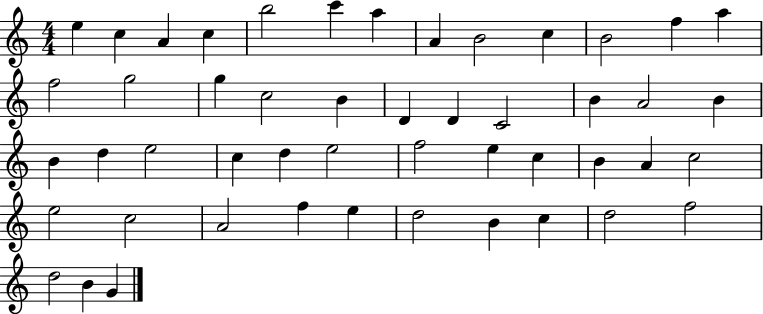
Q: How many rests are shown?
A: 0